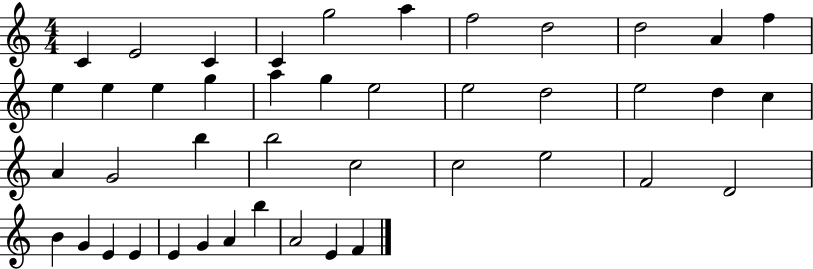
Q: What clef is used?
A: treble